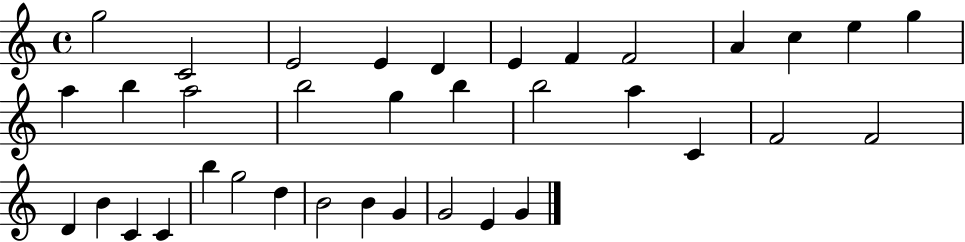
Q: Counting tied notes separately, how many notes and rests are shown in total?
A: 36